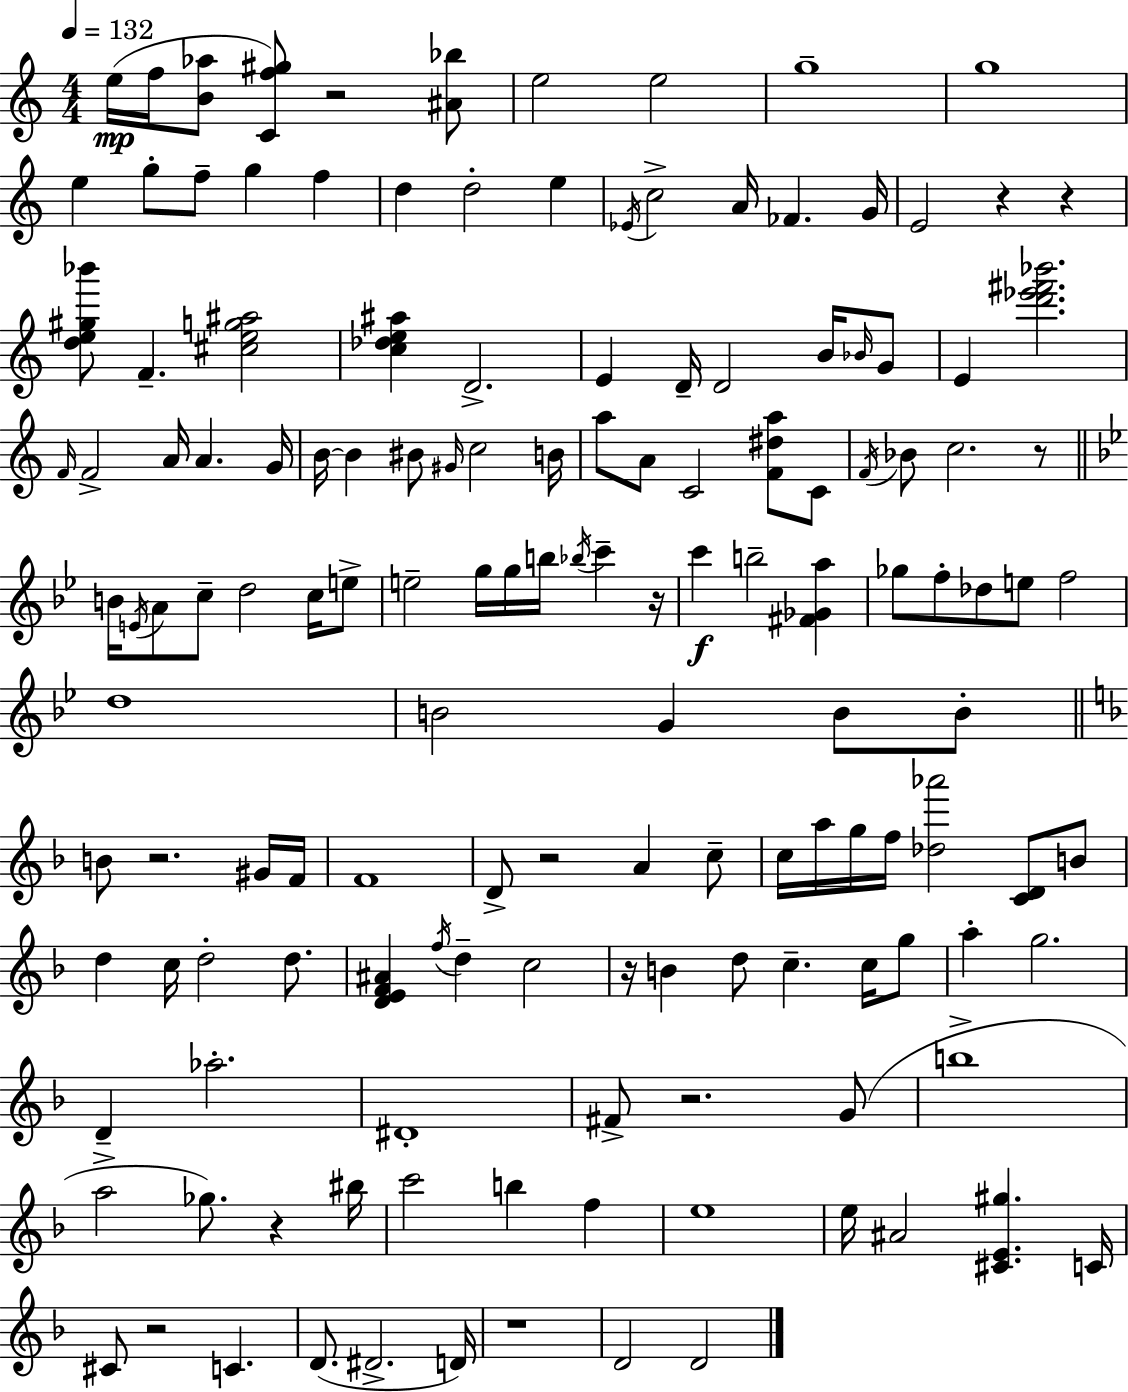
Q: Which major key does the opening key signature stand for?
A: C major